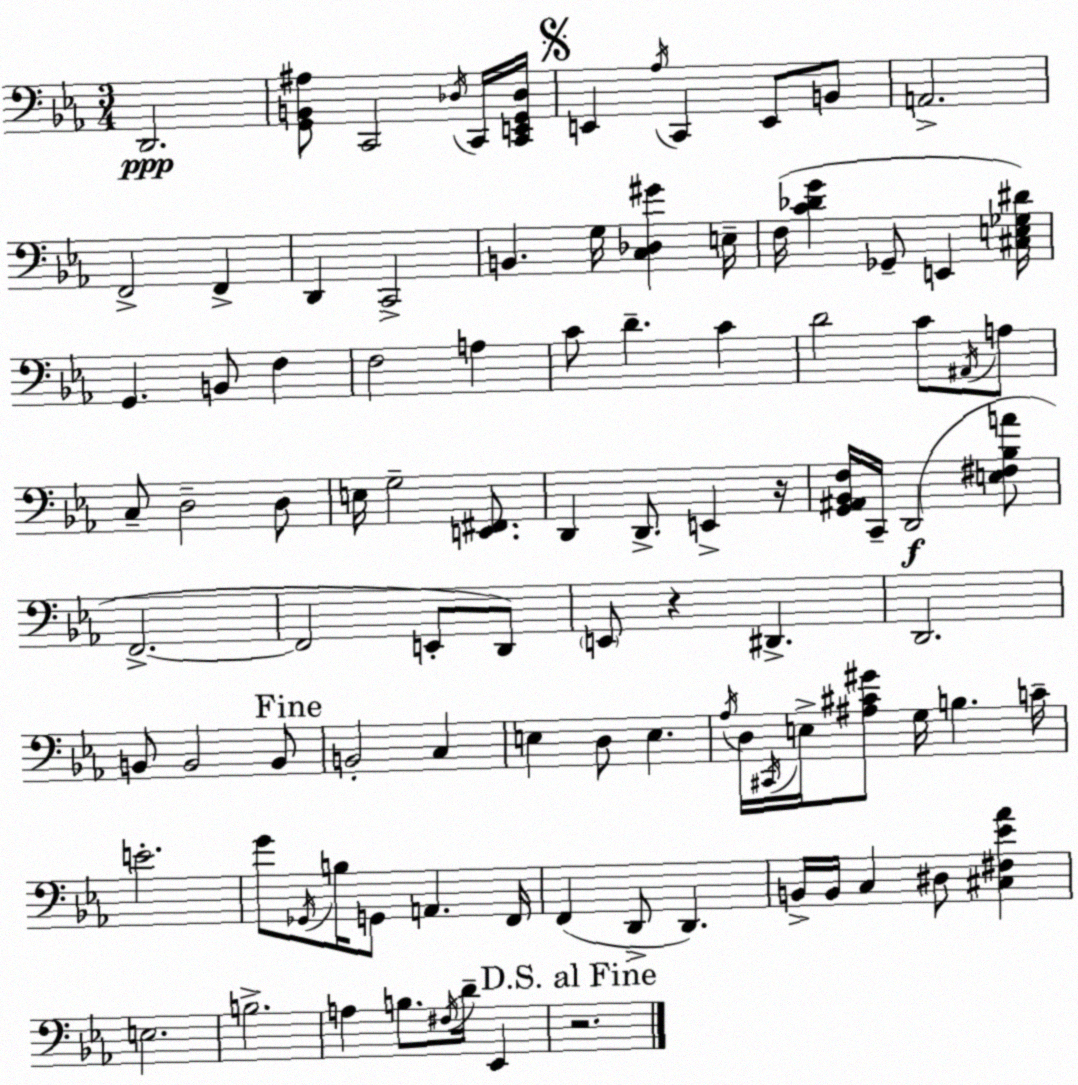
X:1
T:
M:3/4
L:1/8
K:Eb clef=bass
!ppp!D,,6 | [G,,=B,,^A,] C,,4 {/_D,/2} C,,/2 [C,,=E,,G,,_D,]/2 !segno!| =E,,2 {/A,/2} C,,2 =E,, =B,, | !accent!=A,,6 |
!accent!F,,4 !accent!F,,2 | D,,2 !accent!C,,4 | =B,,3 G,/2 [C,_D,^G]2 !tenuto!=E,/2 | (F,/2 [C_DG]2 !tenuto!_G,, =E,,2 [^C,=E,_G,^D]/2) |
G,,3 =B,, F,2 | F,4 =A,2 | C !tenuto!D3 C2 | D4 C {/^A,,/2} =A, |
!tenuto!C, !tenuto!D,4 D, | =E,/2 !tenuto!G,4 [=E,,^F,,]3/2 | D,,2 !accent!D,,3/2 !accent!=E,,2 z/2 | [G,,^A,,B,,F,]/2 !tenuto!C,,/2 (!f!D,,4 [=E,^F,B,=A] |
!accent!F,,6- | F,,4 .=E,, D,,) | =E,, z2 !accent!^D,,3 | D,,6 |
=B,, =B,,4 =B,, "^Fine"| .=B,,4 C,2 | =E,2 D, =E,3 | {/A,/2} D,/2 {/^C,,/2} !accent!=E,/2 [^A,^C^G] =G,/2 =B,3 !tenuto!=C/2 |
.=E6 | G {/_G,,/2} =B,/2 =G,, =A,,3 F,,/2 | (F,,2 !accent!D,, D,,3) | !accent!=B,,/2 =B,,/2 C,2 ^D, [^C,^F,EA]2 |
=E,6 | !accent!=B,6 | =A,2 =B,3/2 {/^F,/2} !tenuto!D/2 E,,2 | z6 "^D.S. al Fine"|]